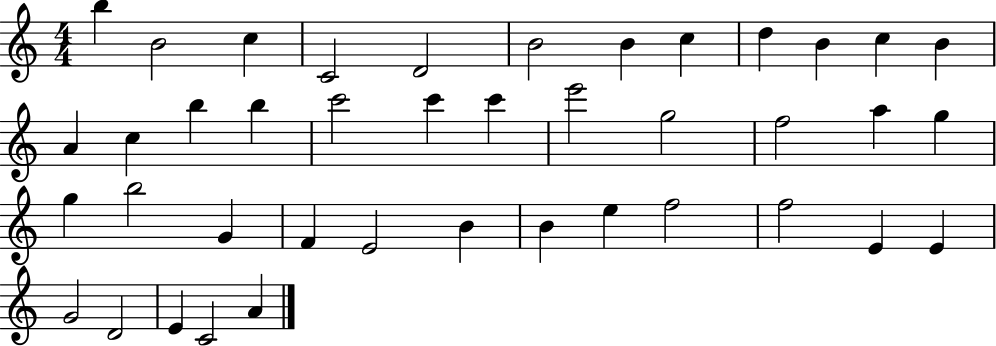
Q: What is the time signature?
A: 4/4